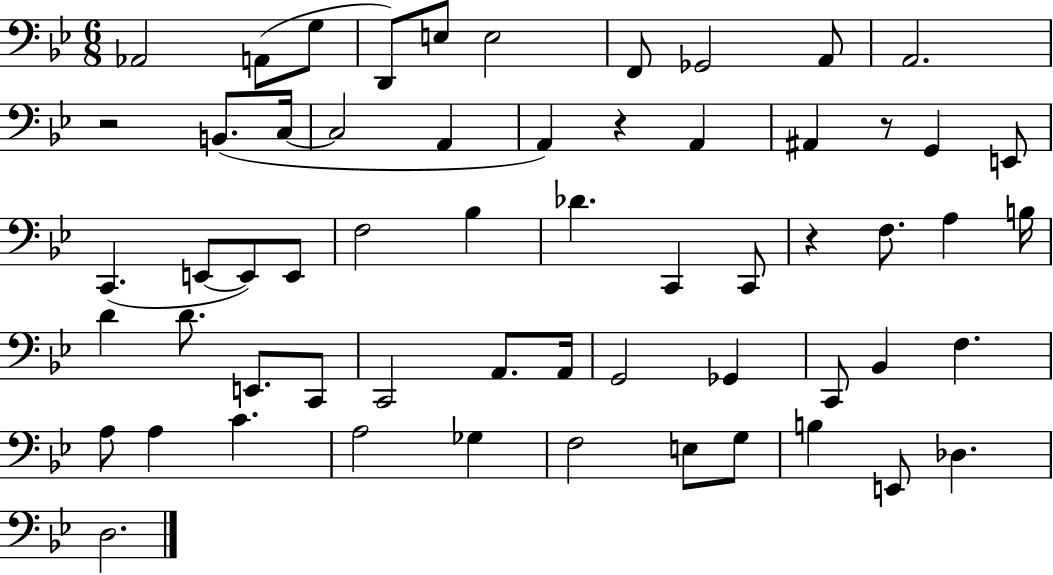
Ab2/h A2/e G3/e D2/e E3/e E3/h F2/e Gb2/h A2/e A2/h. R/h B2/e. C3/s C3/h A2/q A2/q R/q A2/q A#2/q R/e G2/q E2/e C2/q. E2/e E2/e E2/e F3/h Bb3/q Db4/q. C2/q C2/e R/q F3/e. A3/q B3/s D4/q D4/e. E2/e. C2/e C2/h A2/e. A2/s G2/h Gb2/q C2/e Bb2/q F3/q. A3/e A3/q C4/q. A3/h Gb3/q F3/h E3/e G3/e B3/q E2/e Db3/q. D3/h.